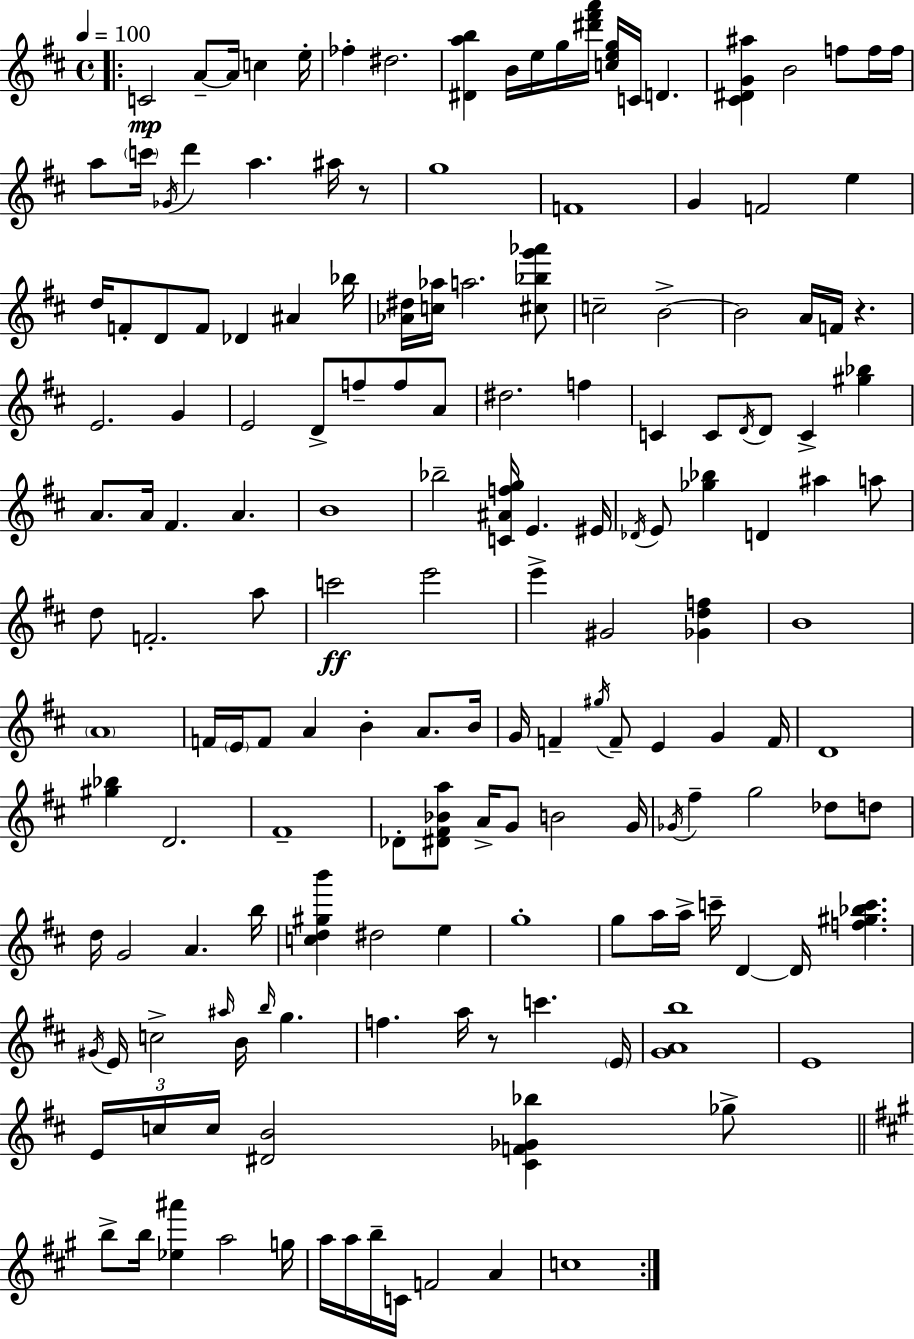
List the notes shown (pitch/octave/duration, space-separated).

C4/h A4/e A4/s C5/q E5/s Fb5/q D#5/h. [D#4,A5,B5]/q B4/s E5/s G5/s [D#6,F#6,A6]/s [C5,E5,G5]/s C4/s D4/q. [C#4,D#4,G4,A#5]/q B4/h F5/e F5/s F5/s A5/e C6/s {Gb4/s} D6/q A5/q. A#5/s R/e G5/w F4/w G4/q F4/h E5/q D5/s F4/e D4/e F4/e Db4/q A#4/q Bb5/s [Ab4,D#5]/s [C5,Ab5]/s A5/h. [C#5,Bb5,G6,Ab6]/e C5/h B4/h B4/h A4/s F4/s R/q. E4/h. G4/q E4/h D4/e F5/e F5/e A4/e D#5/h. F5/q C4/q C4/e {D4/s} D4/e C4/q [G#5,Bb5]/q A4/e. A4/s F#4/q. A4/q. B4/w Bb5/h [C4,A#4,F5,G5]/s E4/q. E#4/s {Db4/s} E4/e [Gb5,Bb5]/q D4/q A#5/q A5/e D5/e F4/h. A5/e C6/h E6/h E6/q G#4/h [Gb4,D5,F5]/q B4/w A4/w F4/s E4/s F4/e A4/q B4/q A4/e. B4/s G4/s F4/q {G#5/s} F4/e E4/q G4/q F4/s D4/w [G#5,Bb5]/q D4/h. F#4/w Db4/e [D#4,F#4,Bb4,A5]/e A4/s G4/e B4/h G4/s {Gb4/s} F#5/q G5/h Db5/e D5/e D5/s G4/h A4/q. B5/s [C5,D5,G#5,B6]/q D#5/h E5/q G5/w G5/e A5/s A5/s C6/s D4/q D4/s [F5,G#5,Bb5,C6]/q. {G#4/s} E4/s C5/h {A#5/s} B4/s {B5/s} G5/q. F5/q. A5/s R/e C6/q. E4/s [G4,A4,B5]/w E4/w 3(E4/s C5/s C5/s) [D#4,B4]/h [C#4,F4,Gb4,Bb5]/q Gb5/e B5/e B5/s [Eb5,A#6]/q A5/h G5/s A5/s A5/s B5/s C4/s F4/h A4/q C5/w